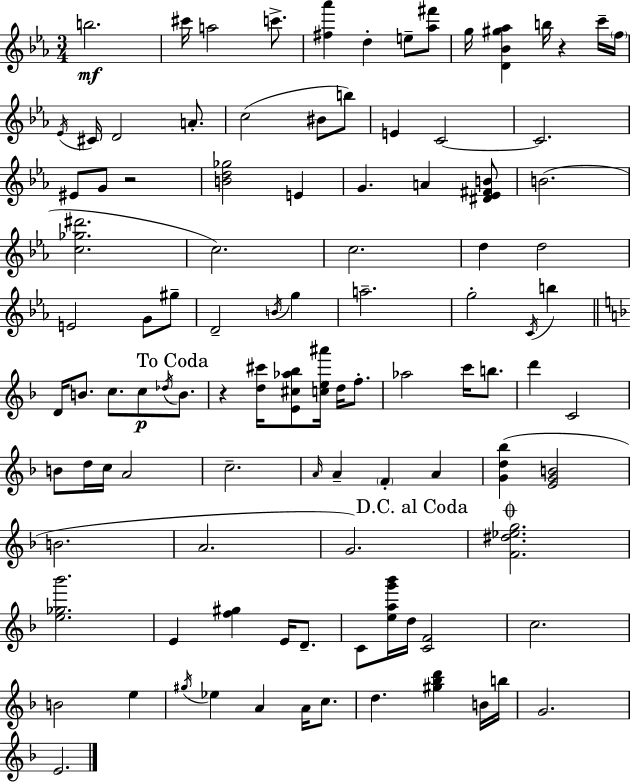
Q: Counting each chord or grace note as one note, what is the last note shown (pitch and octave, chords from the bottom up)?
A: E4